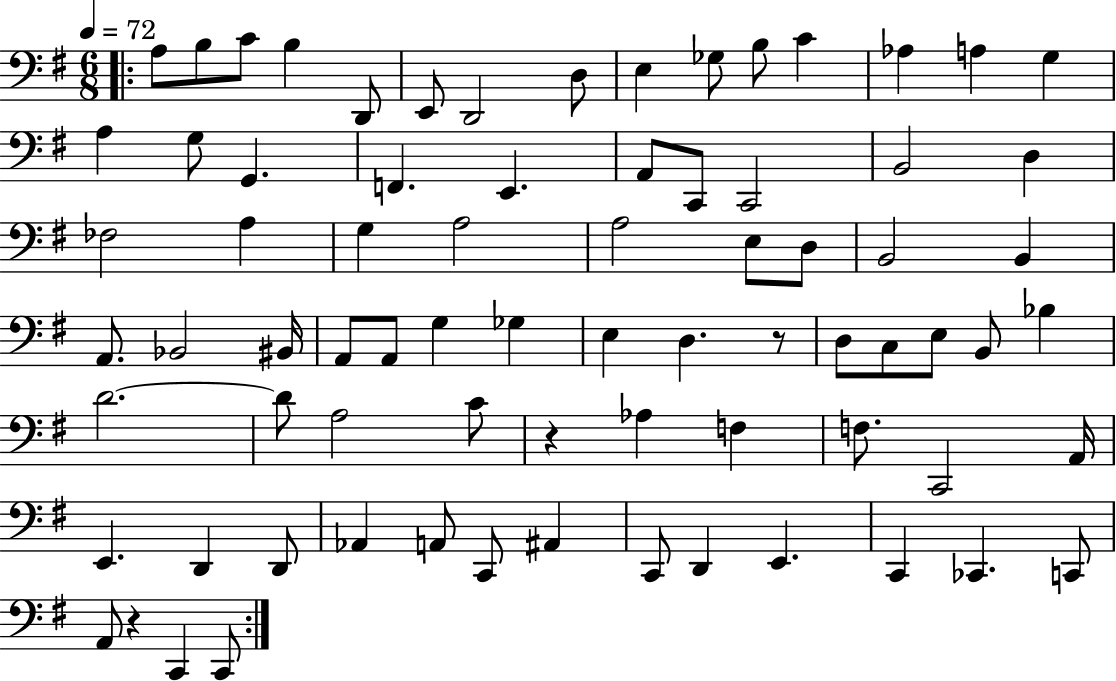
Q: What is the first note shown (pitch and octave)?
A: A3